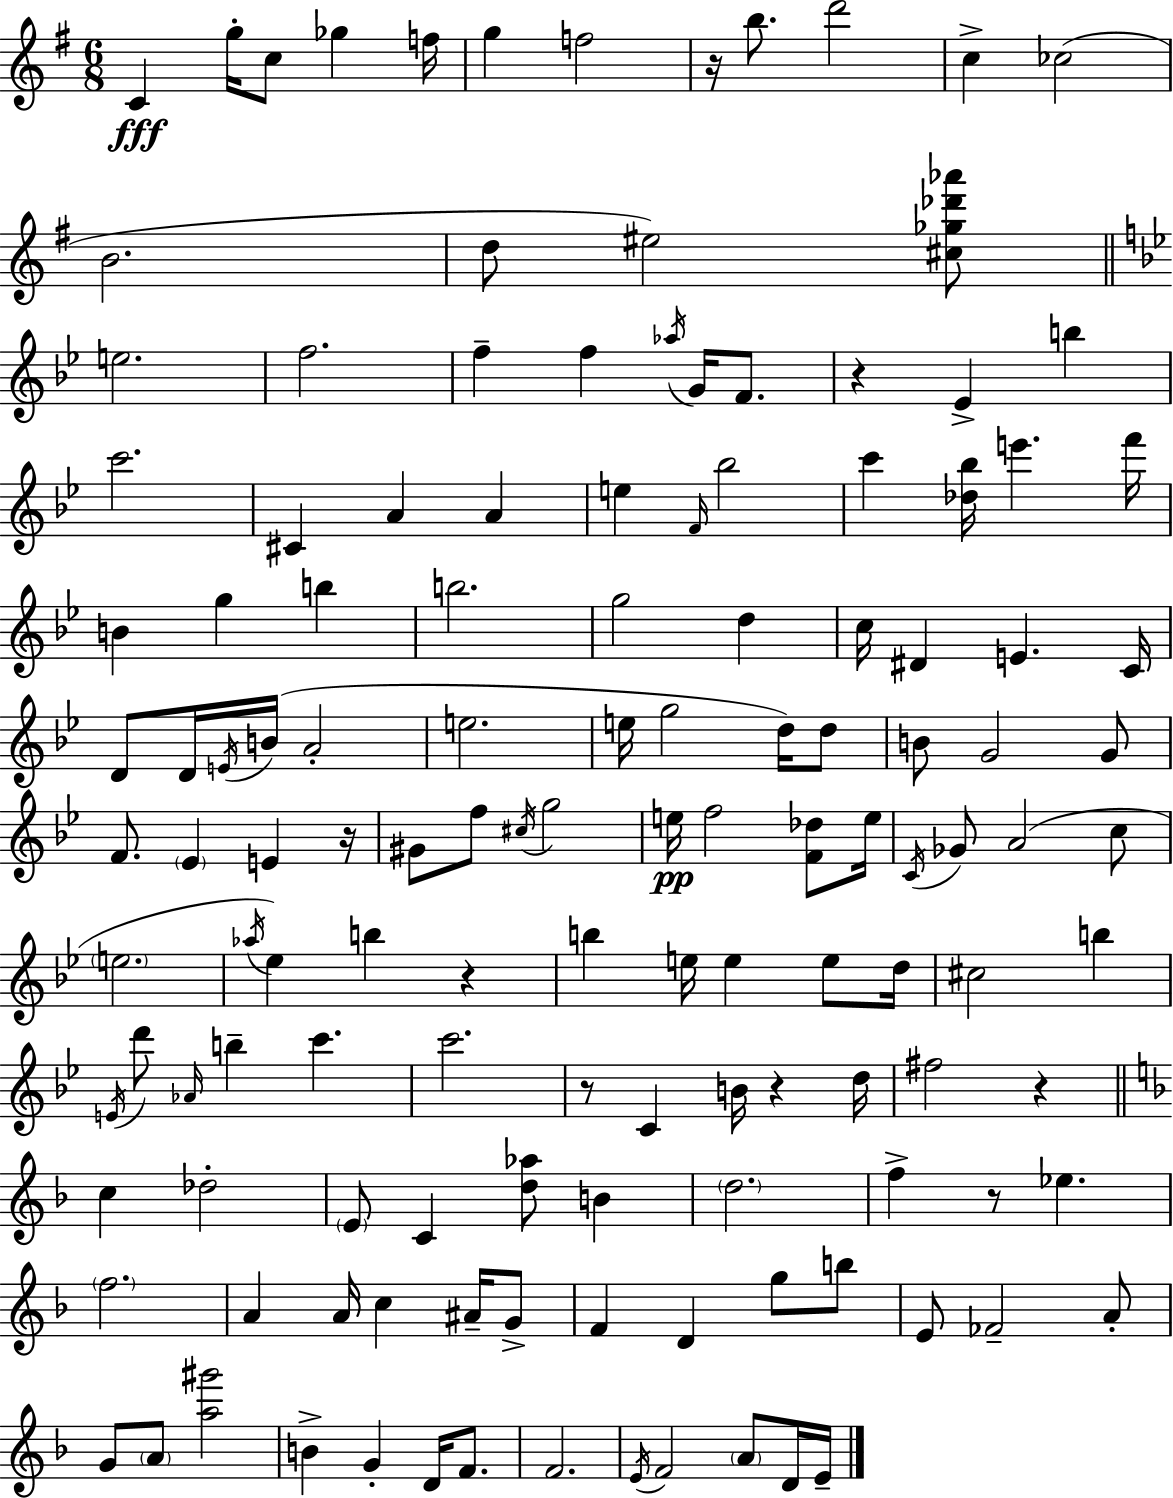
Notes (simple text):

C4/q G5/s C5/e Gb5/q F5/s G5/q F5/h R/s B5/e. D6/h C5/q Cb5/h B4/h. D5/e E#5/h [C#5,Gb5,Db6,Ab6]/e E5/h. F5/h. F5/q F5/q {Ab5/s} G4/s F4/e. R/q Eb4/q B5/q C6/h. C#4/q A4/q A4/q E5/q {F4/s} Bb5/h C6/q [Db5,Bb5]/s E6/q. F6/s B4/q G5/q B5/q B5/h. G5/h D5/q C5/s D#4/q E4/q. C4/s D4/e D4/s {E4/s} B4/s A4/h E5/h. E5/s G5/h D5/s D5/e B4/e G4/h G4/e F4/e. Eb4/q E4/q R/s G#4/e F5/e {C#5/s} G5/h E5/s F5/h [F4,Db5]/e E5/s {C4/s} Gb4/e A4/h C5/e E5/h. {Ab5/s} Eb5/q B5/q R/q B5/q E5/s E5/q E5/e D5/s C#5/h B5/q {E4/s} D6/e {Ab4/s} B5/q C6/q. C6/h. R/e C4/q B4/s R/q D5/s F#5/h R/q C5/q Db5/h E4/e C4/q [D5,Ab5]/e B4/q D5/h. F5/q R/e Eb5/q. F5/h. A4/q A4/s C5/q A#4/s G4/e F4/q D4/q G5/e B5/e E4/e Fb4/h A4/e G4/e A4/e [A5,G#6]/h B4/q G4/q D4/s F4/e. F4/h. {E4/s} F4/h A4/e D4/s E4/s